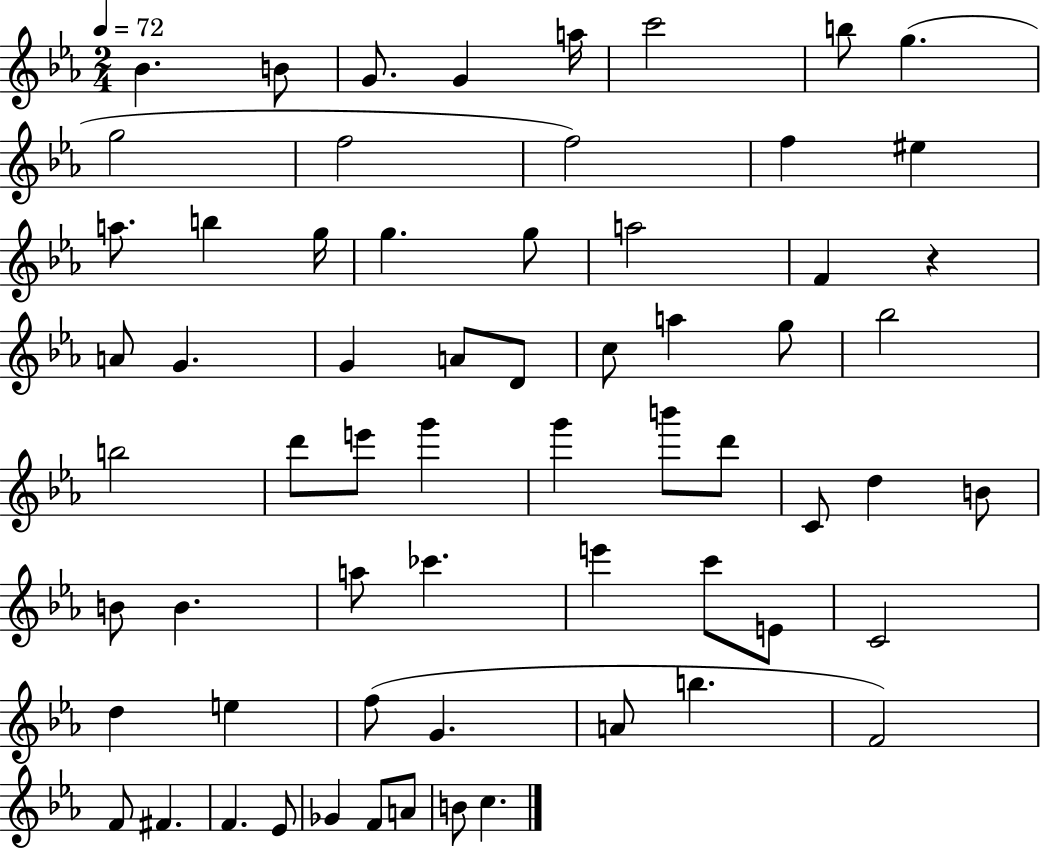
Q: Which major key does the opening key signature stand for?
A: Eb major